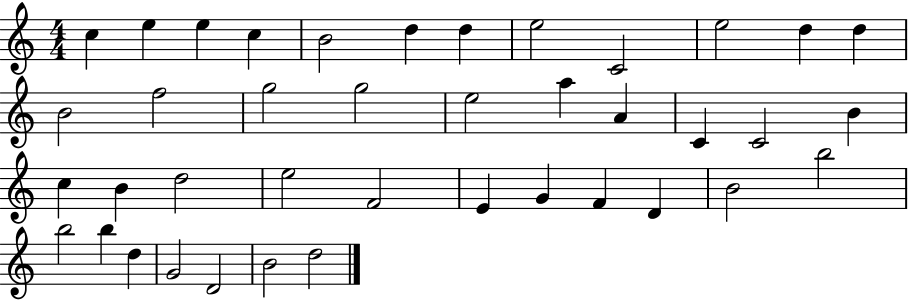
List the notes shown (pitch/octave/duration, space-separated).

C5/q E5/q E5/q C5/q B4/h D5/q D5/q E5/h C4/h E5/h D5/q D5/q B4/h F5/h G5/h G5/h E5/h A5/q A4/q C4/q C4/h B4/q C5/q B4/q D5/h E5/h F4/h E4/q G4/q F4/q D4/q B4/h B5/h B5/h B5/q D5/q G4/h D4/h B4/h D5/h